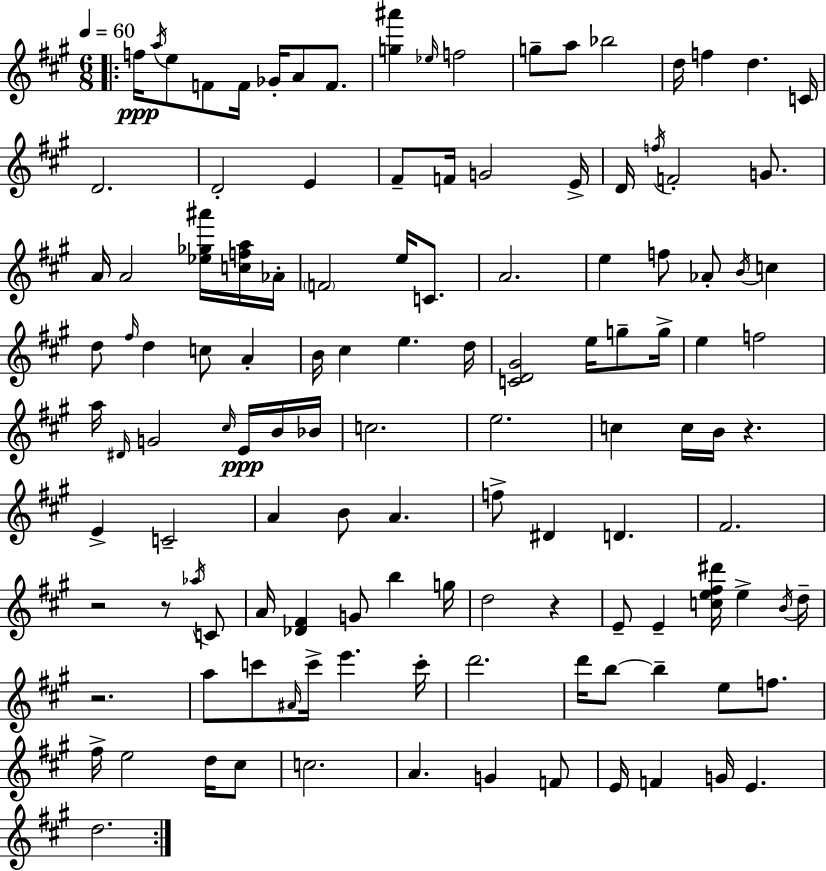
{
  \clef treble
  \numericTimeSignature
  \time 6/8
  \key a \major
  \tempo 4 = 60
  \repeat volta 2 { \bar ".|:" f''16\ppp \acciaccatura { a''16 } e''8 f'8 f'16 ges'16-. a'8 f'8. | <g'' ais'''>4 \grace { ees''16 } f''2 | g''8-- a''8 bes''2 | d''16 f''4 d''4. c'16 | \break d'2. | d'2-. e'4 | fis'8-- f'16 g'2 e'16-> | d'16 \acciaccatura { f''16 } f'2-. g'8. | \break a'16 a'2 <ees'' ges'' ais'''>16 <c'' f'' a''>16 aes'16-. | \parenthesize f'2 e''16 c'8. | a'2. | e''4 f''8 aes'8-. \acciaccatura { b'16 } c''4 | \break d''8 \grace { fis''16 } d''4 c''8 a'4-. | b'16 cis''4 e''4. d''16 | <c' d' gis'>2 e''16 g''8-- g''16-> | e''4 f''2 | \break a''16 \grace { dis'16 } g'2 \grace { cis''16 }\ppp e'16 b'16 bes'16 | c''2. | e''2. | c''4 c''16 b'16 r4. | \break e'4-> c'2-- | a'4 b'8 a'4. | f''8-> dis'4 d'4. | fis'2. | \break r2 r8 \acciaccatura { aes''16 } c'8 | a'16 <des' fis'>4 g'8 b''4 g''16 | d''2 r4 | e'8-- e'4-- <c'' e'' fis'' dis'''>16 e''4-> \acciaccatura { b'16 } d''16-- | \break r2. | a''8 c'''8 \grace { ais'16 } c'''16-> e'''4. c'''16-. | d'''2. | d'''16 b''8~ b''4-- e''8 f''8. | \break fis''16-> e''2 d''16 cis''8 | c''2. | a'4. g'4 f'8 | e'16 f'4 g'16 e'4. | \break d''2. | }
}